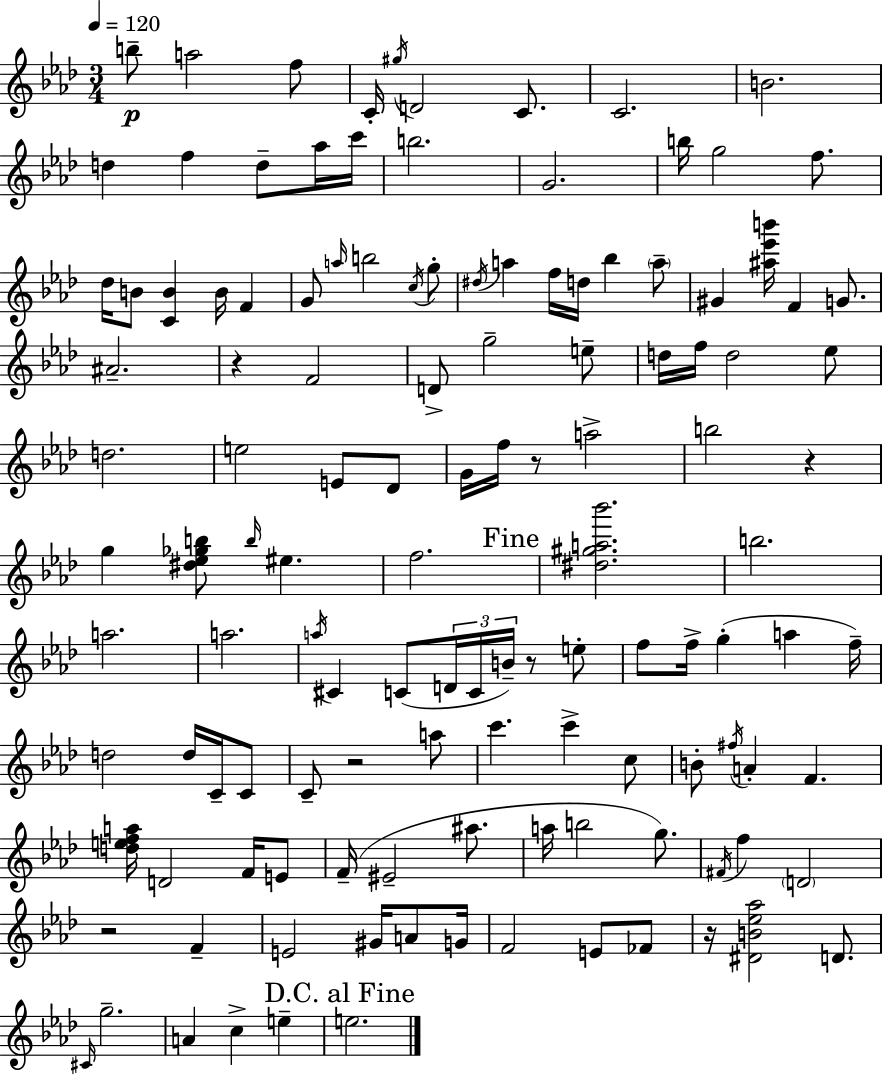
B5/e A5/h F5/e C4/s {G#5/s} D4/h C4/e. C4/h. B4/h. D5/q F5/q D5/e Ab5/s C6/s B5/h. G4/h. B5/s G5/h F5/e. Db5/s B4/e [C4,B4]/q B4/s F4/q G4/e {A5/s} B5/h {C5/s} G5/e {D#5/s} A5/q F5/s D5/s Bb5/q A5/e G#4/q [A#5,Eb6,B6]/s F4/q G4/e. A#4/h. R/q F4/h D4/e G5/h E5/e D5/s F5/s D5/h Eb5/e D5/h. E5/h E4/e Db4/e G4/s F5/s R/e A5/h B5/h R/q G5/q [D#5,Eb5,Gb5,B5]/e {B5/s} E#5/q. F5/h. [D#5,G#5,A5,Bb6]/h. B5/h. A5/h. A5/h. {A5/s} C#4/q C4/e 3(D4/s C4/s B4/s) R/e E5/e F5/e F5/s G5/q A5/q F5/s D5/h D5/s C4/s C4/e C4/e R/h A5/e C6/q. C6/q C5/e B4/e {F#5/s} A4/q F4/q. [D5,E5,F5,A5]/s D4/h F4/s E4/e F4/s E#4/h A#5/e. A5/s B5/h G5/e. {F#4/s} F5/q D4/h R/h F4/q E4/h G#4/s A4/e G4/s F4/h E4/e Fb4/e R/s [D#4,B4,Eb5,Ab5]/h D4/e. {C#4/s} G5/h. A4/q C5/q E5/q E5/h.